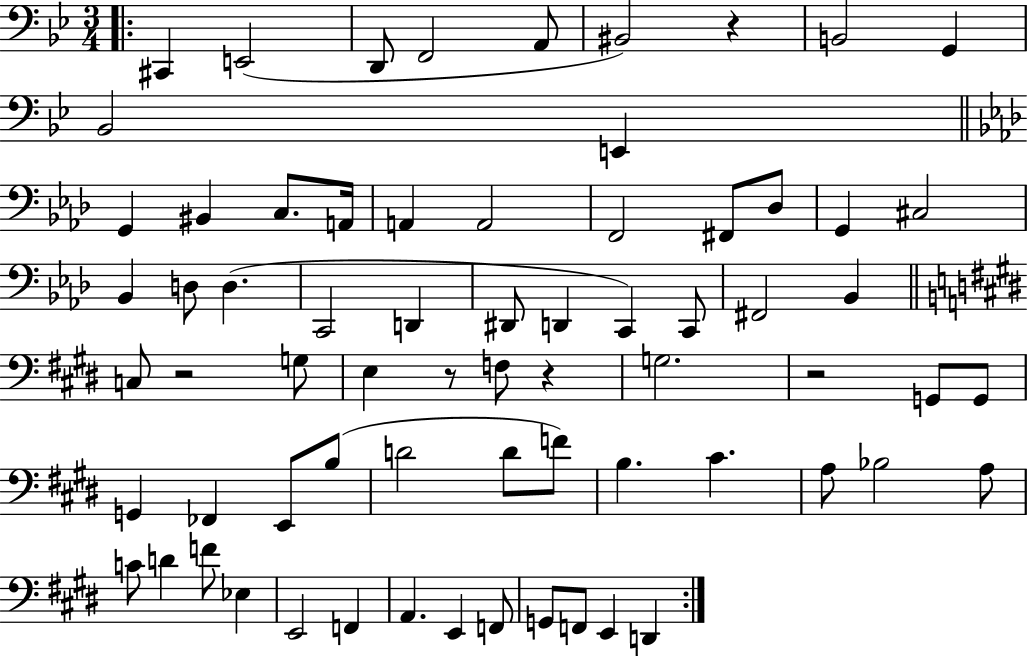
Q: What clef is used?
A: bass